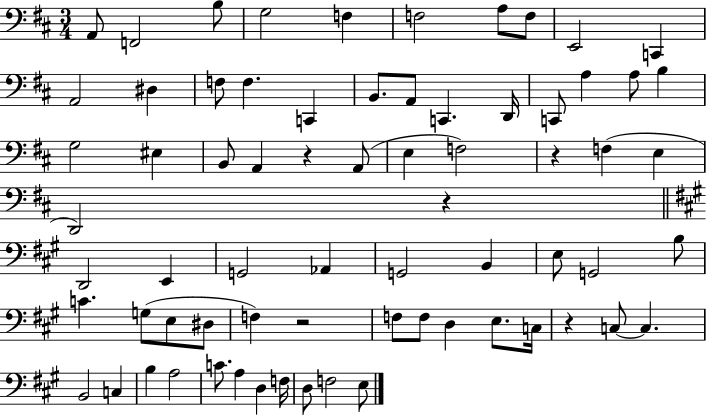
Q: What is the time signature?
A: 3/4